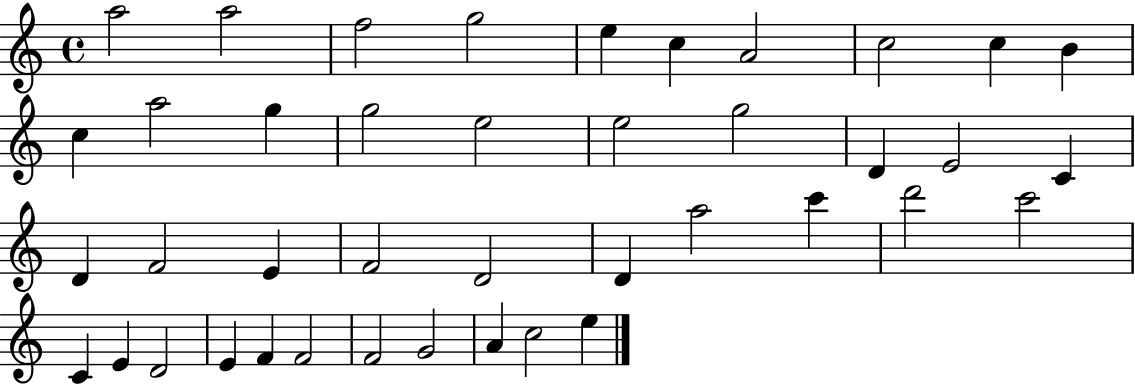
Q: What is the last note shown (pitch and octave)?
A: E5